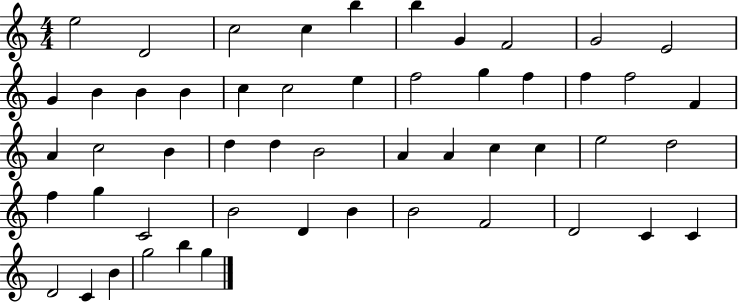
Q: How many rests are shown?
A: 0